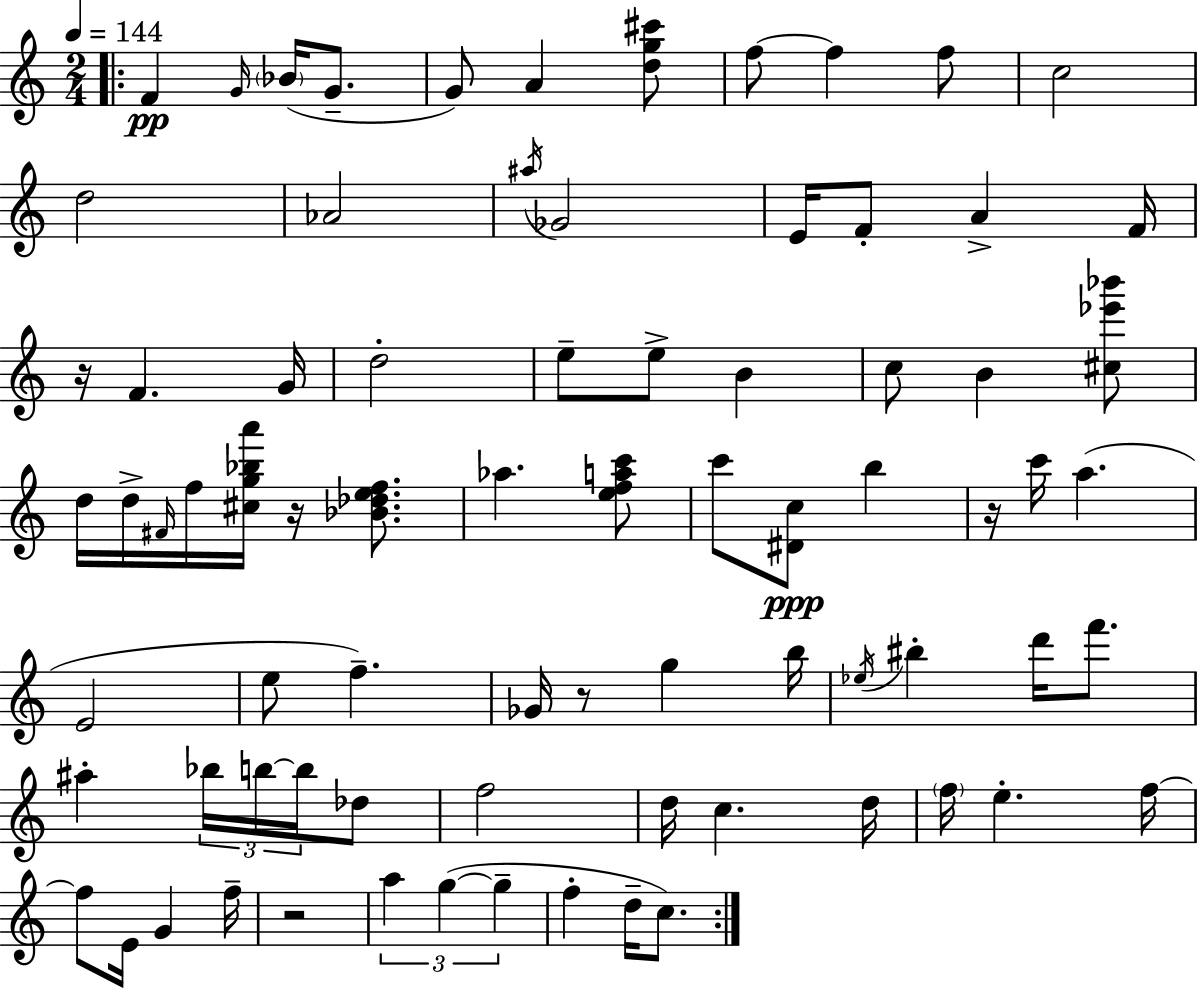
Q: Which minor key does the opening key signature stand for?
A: A minor